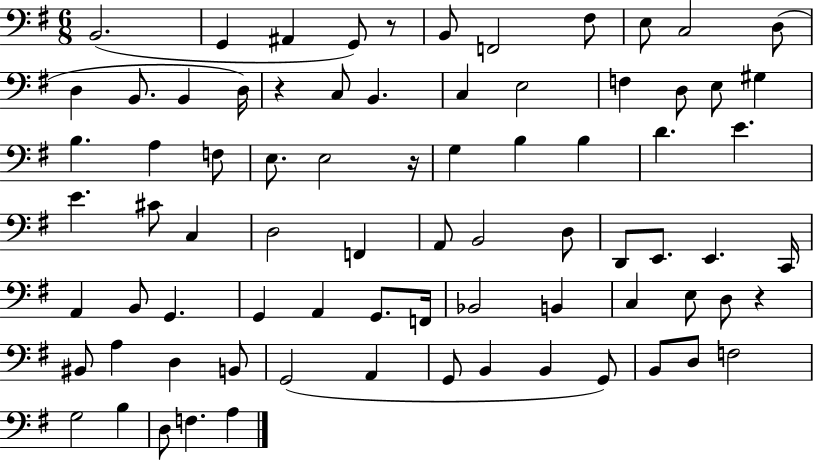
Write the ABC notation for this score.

X:1
T:
M:6/8
L:1/8
K:G clef=bass
(B,,6 | G,,2 ^A,,2 G,,) z | B,, =F,,4 ^F, | E, C,4 (D, |
D,2 B,,3/2 B,,2 D,/2) | z2 C, B,,3 | C,2 E,4 | =F,2 D, E, ^G,2 |
B,3 A,2 =F, | E,3/2 E,4 z/2 | G,2 B,2 B,2 | D3 E3 |
E3 ^C =C,2 | D,4 =F,,2 | A,, B,,4 D, | D,, E,,3/2 E,,3 C,,/2 |
A,,2 B,, G,,3 | G,,2 A,,2 G,,3/2 =F,,/2 | _B,,4 =B,,2 | C,2 E, D, z2 |
^B,, A,2 D,2 =B,, | (G,,4 A,,2 | G,, B,,2 B,,2 G,,) | B,, D, =F,4 |
G,4 B,2 | D, =F,3 A,2 |]